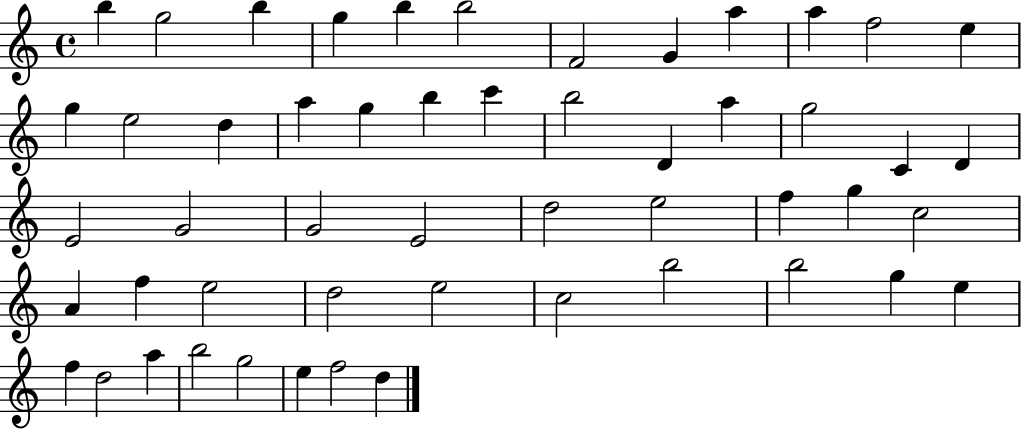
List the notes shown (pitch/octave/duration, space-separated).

B5/q G5/h B5/q G5/q B5/q B5/h F4/h G4/q A5/q A5/q F5/h E5/q G5/q E5/h D5/q A5/q G5/q B5/q C6/q B5/h D4/q A5/q G5/h C4/q D4/q E4/h G4/h G4/h E4/h D5/h E5/h F5/q G5/q C5/h A4/q F5/q E5/h D5/h E5/h C5/h B5/h B5/h G5/q E5/q F5/q D5/h A5/q B5/h G5/h E5/q F5/h D5/q